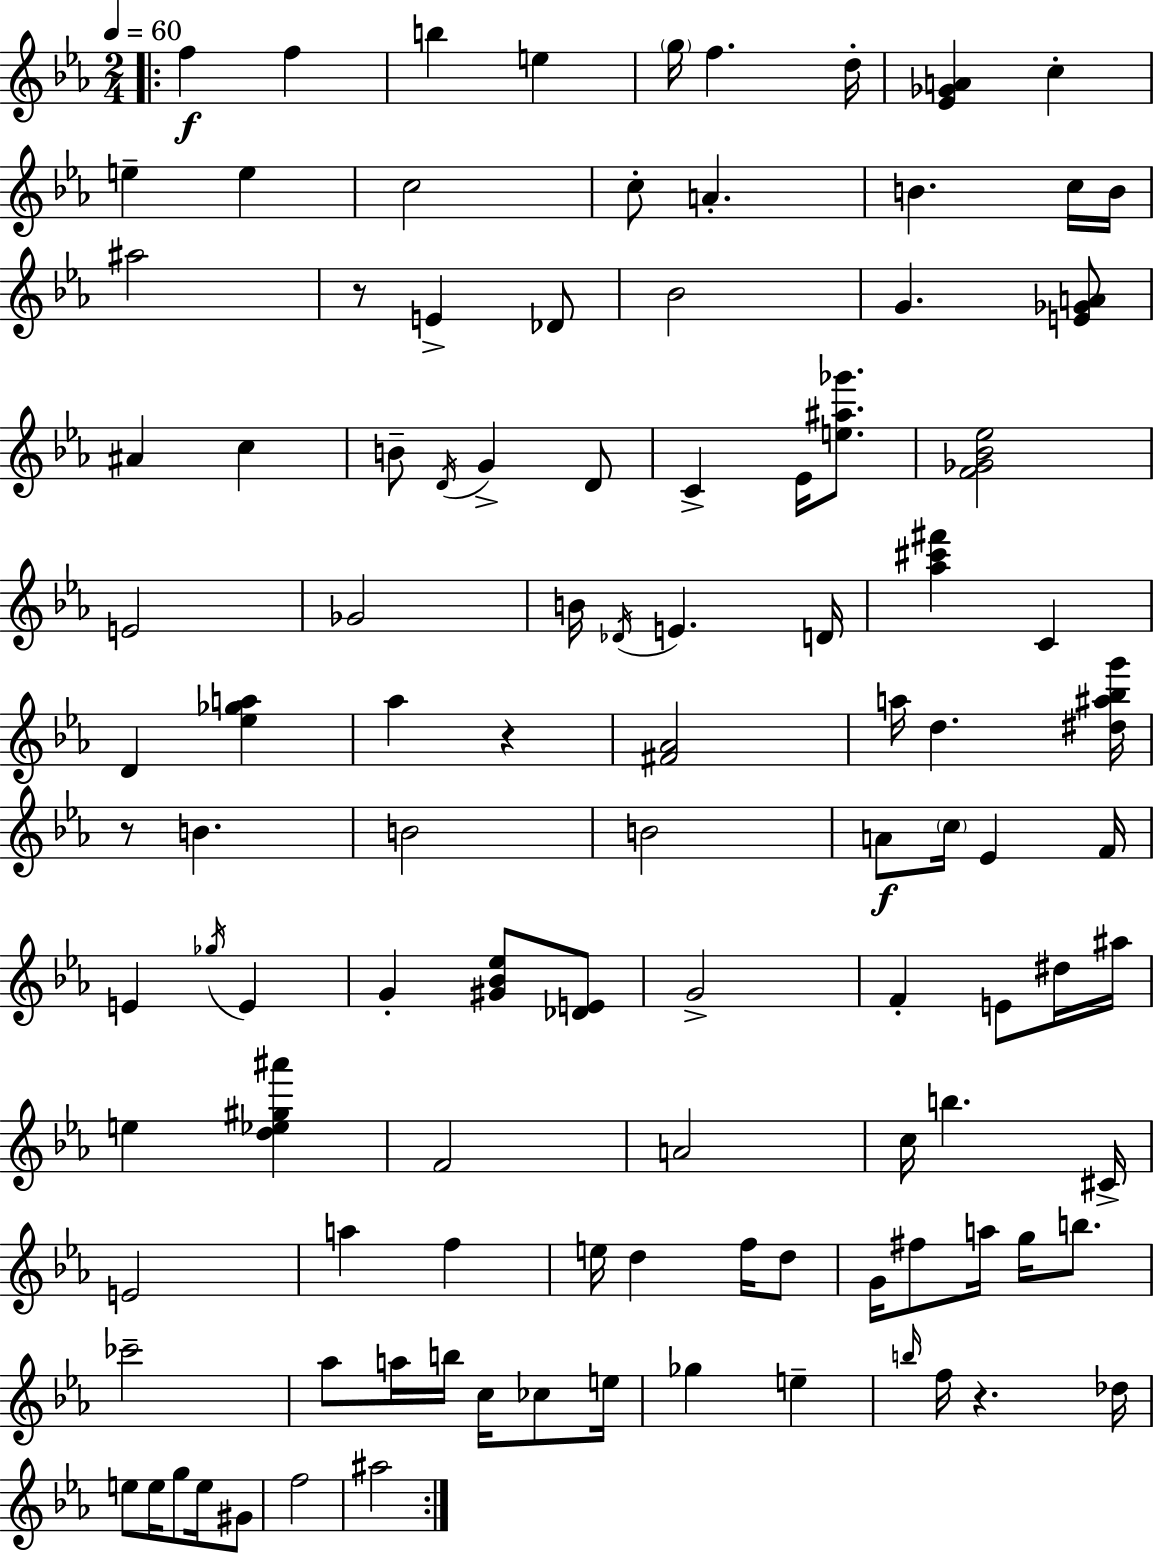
{
  \clef treble
  \numericTimeSignature
  \time 2/4
  \key c \minor
  \tempo 4 = 60
  \repeat volta 2 { \bar ".|:" f''4\f f''4 | b''4 e''4 | \parenthesize g''16 f''4. d''16-. | <ees' ges' a'>4 c''4-. | \break e''4-- e''4 | c''2 | c''8-. a'4.-. | b'4. c''16 b'16 | \break ais''2 | r8 e'4-> des'8 | bes'2 | g'4. <e' ges' a'>8 | \break ais'4 c''4 | b'8-- \acciaccatura { d'16 } g'4-> d'8 | c'4-> ees'16 <e'' ais'' ges'''>8. | <f' ges' bes' ees''>2 | \break e'2 | ges'2 | b'16 \acciaccatura { des'16 } e'4. d'16 | <aes'' cis''' fis'''>4 c'4 | \break d'4 <ees'' ges'' a''>4 | aes''4 r4 | <fis' aes'>2 | a''16 d''4. <dis'' ais'' bes'' g'''>16 | \break r8 b'4. | b'2 | b'2 | a'8\f \parenthesize c''16 ees'4 f'16 | \break e'4 \acciaccatura { ges''16 } e'4 | g'4-. <gis' bes' ees''>8 <des' e'>8 | g'2-> | f'4-. e'8 dis''16 ais''16 | \break e''4 <d'' ees'' gis'' ais'''>4 | f'2 | a'2 | c''16 b''4. cis'16-> | \break e'2 | a''4 f''4 | e''16 d''4 f''16 d''8 | g'16 fis''8 a''16 g''16 b''8. | \break ces'''2-- | aes''8 a''16 b''16 c''16 ces''8 e''16 | ges''4 e''4-- | \grace { b''16 } f''16 r4. des''16 | \break e''8 e''16 g''8 e''16 gis'8 | f''2 | ais''2 | }
}